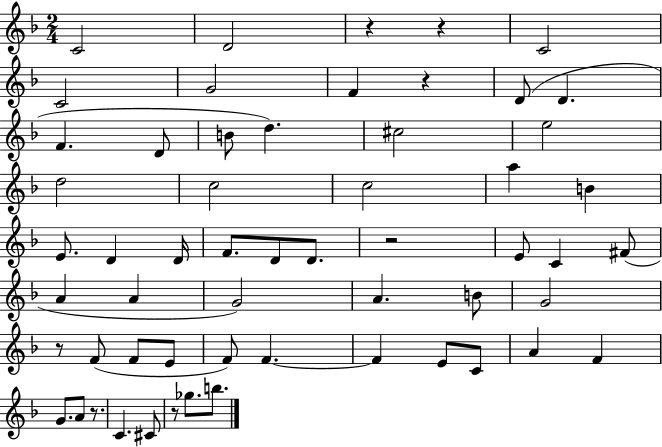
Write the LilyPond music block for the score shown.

{
  \clef treble
  \numericTimeSignature
  \time 2/4
  \key f \major
  c'2 | d'2 | r4 r4 | c'2 | \break c'2 | g'2 | f'4 r4 | d'8( d'4. | \break f'4. d'8 | b'8 d''4.) | cis''2 | e''2 | \break d''2 | c''2 | c''2 | a''4 b'4 | \break e'8. d'4 d'16 | f'8. d'8 d'8. | r2 | e'8 c'4 fis'8( | \break a'4 a'4 | g'2) | a'4. b'8 | g'2 | \break r8 f'8( f'8 e'8 | f'8) f'4.~ | f'4 e'8 c'8 | a'4 f'4 | \break g'8. a'8 r8. | c'4. cis'8 | r8 ges''8. b''8. | \bar "|."
}